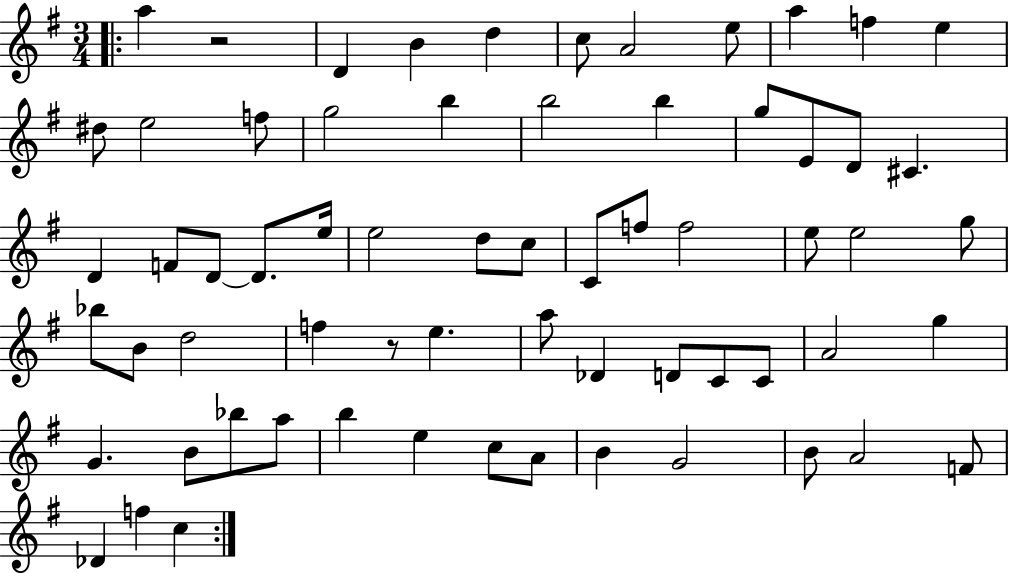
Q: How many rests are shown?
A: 2